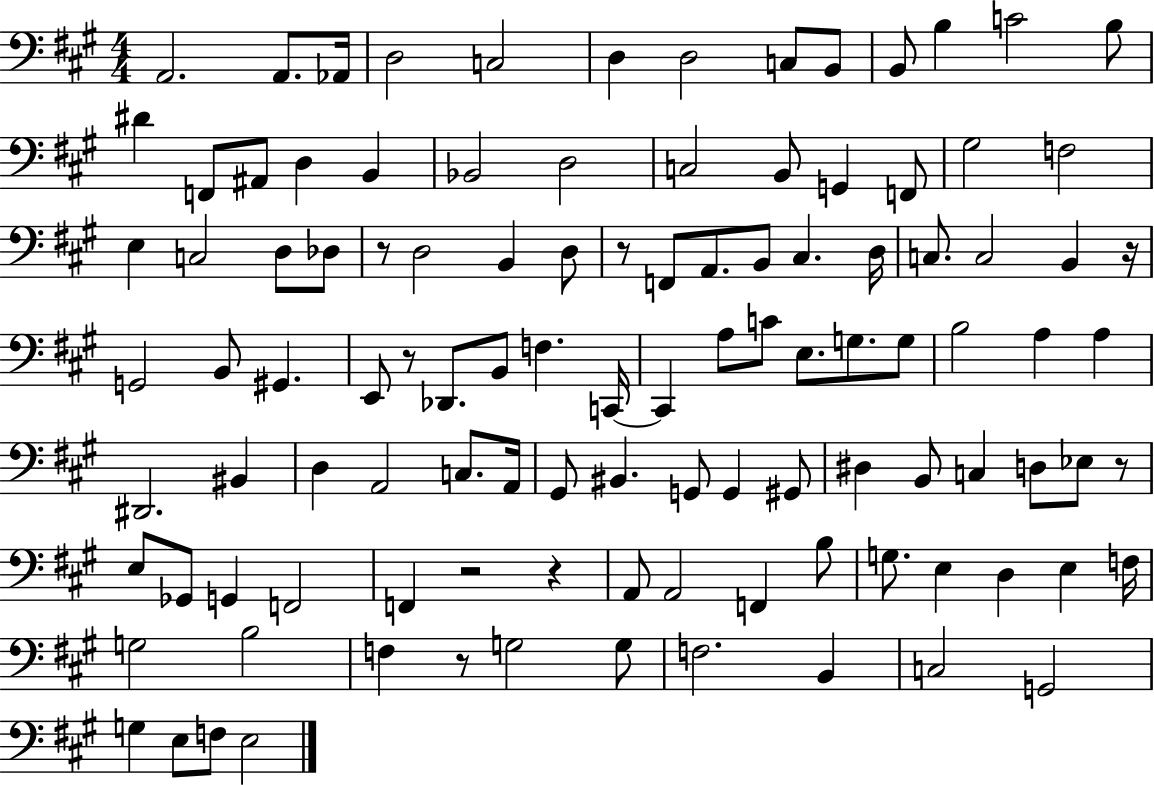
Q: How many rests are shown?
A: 8